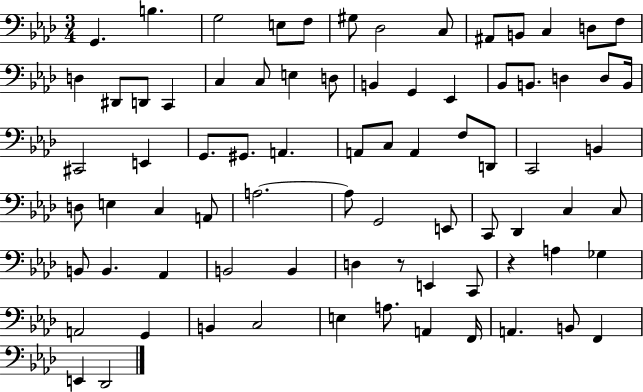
G2/q. B3/q. G3/h E3/e F3/e G#3/e Db3/h C3/e A#2/e B2/e C3/q D3/e F3/e D3/q D#2/e D2/e C2/q C3/q C3/e E3/q D3/e B2/q G2/q Eb2/q Bb2/e B2/e. D3/q D3/e B2/s C#2/h E2/q G2/e. G#2/e. A2/q. A2/e C3/e A2/q F3/e D2/e C2/h B2/q D3/e E3/q C3/q A2/e A3/h. A3/e G2/h E2/e C2/e Db2/q C3/q C3/e B2/e B2/q. Ab2/q B2/h B2/q D3/q R/e E2/q C2/e R/q A3/q Gb3/q A2/h G2/q B2/q C3/h E3/q A3/e. A2/q F2/s A2/q. B2/e F2/q E2/q Db2/h